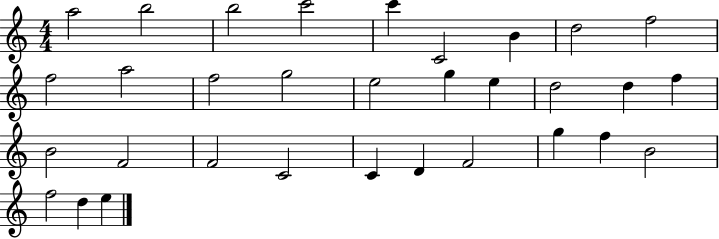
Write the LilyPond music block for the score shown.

{
  \clef treble
  \numericTimeSignature
  \time 4/4
  \key c \major
  a''2 b''2 | b''2 c'''2 | c'''4 c'2 b'4 | d''2 f''2 | \break f''2 a''2 | f''2 g''2 | e''2 g''4 e''4 | d''2 d''4 f''4 | \break b'2 f'2 | f'2 c'2 | c'4 d'4 f'2 | g''4 f''4 b'2 | \break f''2 d''4 e''4 | \bar "|."
}